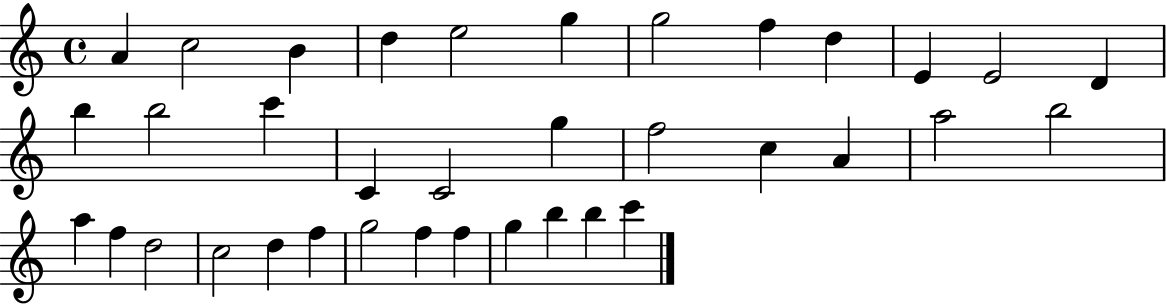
A4/q C5/h B4/q D5/q E5/h G5/q G5/h F5/q D5/q E4/q E4/h D4/q B5/q B5/h C6/q C4/q C4/h G5/q F5/h C5/q A4/q A5/h B5/h A5/q F5/q D5/h C5/h D5/q F5/q G5/h F5/q F5/q G5/q B5/q B5/q C6/q